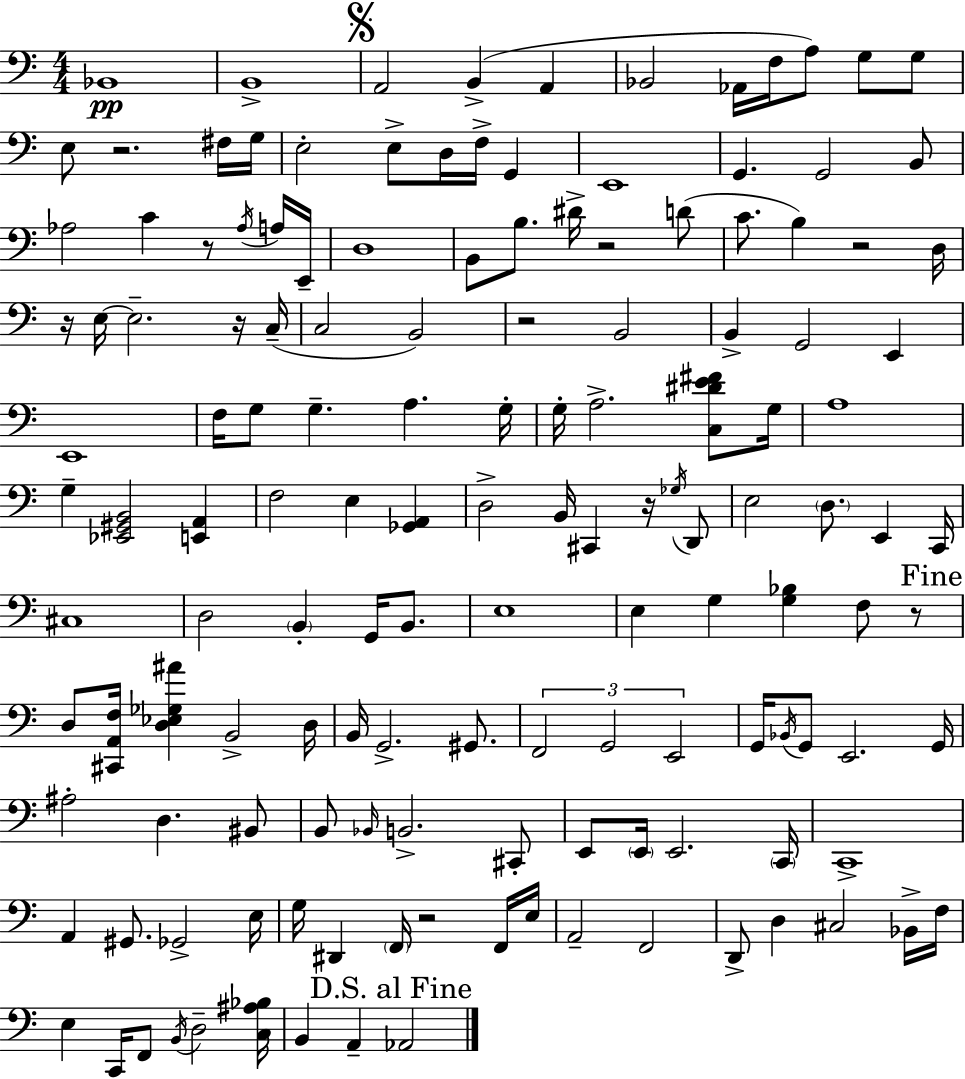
X:1
T:
M:4/4
L:1/8
K:Am clef=bass
!pp!_B,,8 | !accent!B,,8 !segno!| A,,4 (!accent!B,,2 A,,2 | _B,,4 _A,,/2 F,/2 =A,) G, G, |
E, z6 ^F,/2 G,/2 | .E,4 !accent!E, D,/2 !accent!F,/2 G,,2 | E,,8 | G,,3 G,,4 B,, |
_A,4 C2 z {/_A,/2} =A,/2 !tenuto!E,,/2 | D,8 | B,, B,3/2 !accent!^D/2 z4 (=D | C3/2 B,2) z4 D,/2 |
z/2 E,/2- !tenuto!E,6 z/2 (!tenuto!C,/2 | C,4 B,,4) | z4 B,,4 | !accent!B,,2 G,,4 E,,2 |
E,,8 | F,/2 G, !tenuto!G,3 A,3 .G,/2 | .G,/2 !accent!A,6 [C,^DE^F] G,/2 | A,8 |
!tenuto!G,2 [_E,,^G,,B,,]4 [=E,,A,,]2 | F,4 E,2 [_G,,A,,]2 | !accent!D,4 B,,/2 ^C,,2 z/2 {/_G,/2} D,, | E,4 D,3/2 E,,2 C,,/2 |
^C,8 | D,4 .B,,2 G,,/2 B,,3/2 | E,8 | E,2 G,2 [G,_B,]2 F, z "^Fine"|
D, [^C,,A,,F,]/2 [D,_E,_G,^A]2 !accent!B,,4 D,/2 | B,,/2 !accent!G,,6 ^G,,3/2 | (3F,,4 G,,4 E,,4 | G,,/2 {/_B,,/2} G,, E,,6 G,,/2 |
.^A,4 D,3 ^B,, | B,, {_B,,/2} !accent!=B,,6 .^C,, | E,, E,,/2 E,,6 C,,/2 | !accent!C,,8 |
A,,2 ^G,,3/2 !accent!_G,,4 E,/2 | G,/2 ^D,,2 F,,/2 z4 F,,/2 E,/2 | !tenuto!A,,4 F,,4 | !accent!D,, D,2 ^C,4 !accent!_B,,/2 F,/2 |
E,2 C,,/2 F,, {/B,,/2} !tenuto!D,4 [C,^A,_B,]/2 | B,,2 !tenuto!A,,2 _A,,4 "^D.S. al Fine"|]